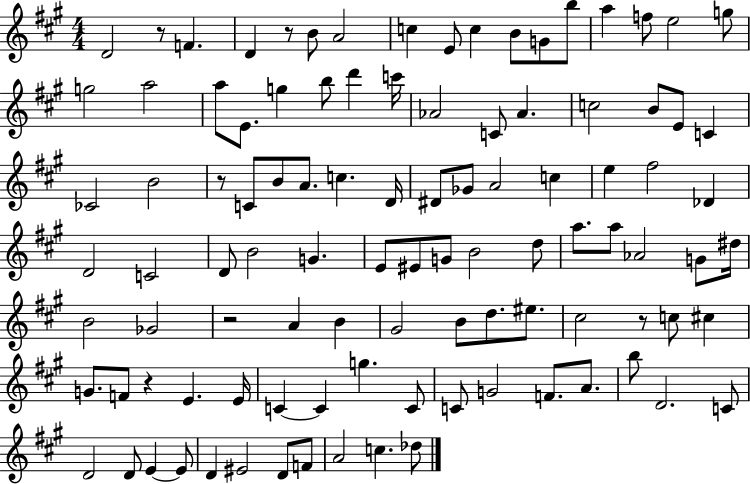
D4/h R/e F4/q. D4/q R/e B4/e A4/h C5/q E4/e C5/q B4/e G4/e B5/e A5/q F5/e E5/h G5/e G5/h A5/h A5/e E4/e. G5/q B5/e D6/q C6/s Ab4/h C4/e Ab4/q. C5/h B4/e E4/e C4/q Cb4/h B4/h R/e C4/e B4/e A4/e. C5/q. D4/s D#4/e Gb4/e A4/h C5/q E5/q F#5/h Db4/q D4/h C4/h D4/e B4/h G4/q. E4/e E#4/e G4/e B4/h D5/e A5/e. A5/e Ab4/h G4/e D#5/s B4/h Gb4/h R/h A4/q B4/q G#4/h B4/e D5/e. E#5/e. C#5/h R/e C5/e C#5/q G4/e. F4/e R/q E4/q. E4/s C4/q C4/q G5/q. C4/e C4/e G4/h F4/e. A4/e. B5/e D4/h. C4/e D4/h D4/e E4/q E4/e D4/q E#4/h D4/e F4/e A4/h C5/q. Db5/e